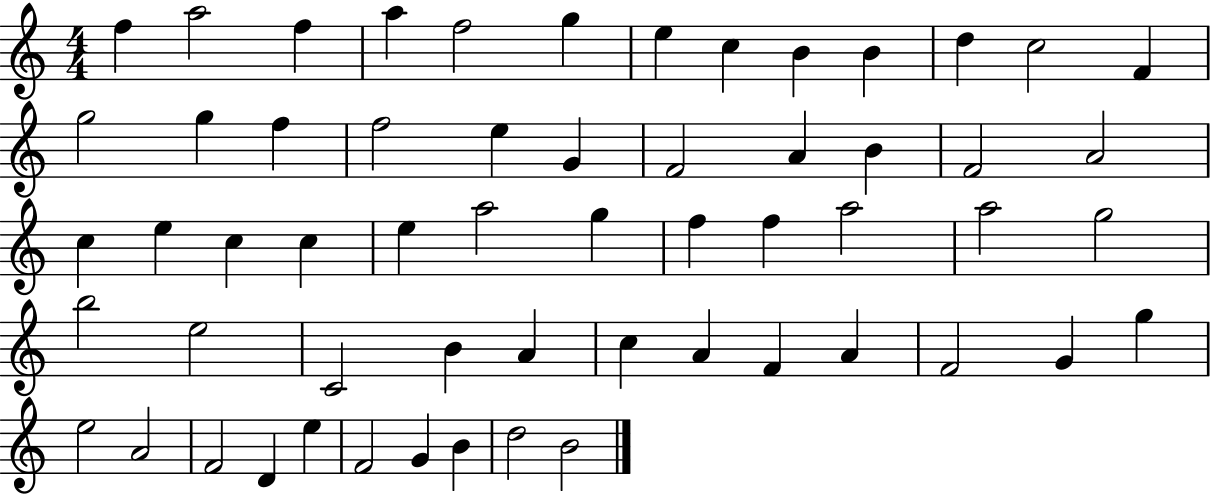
F5/q A5/h F5/q A5/q F5/h G5/q E5/q C5/q B4/q B4/q D5/q C5/h F4/q G5/h G5/q F5/q F5/h E5/q G4/q F4/h A4/q B4/q F4/h A4/h C5/q E5/q C5/q C5/q E5/q A5/h G5/q F5/q F5/q A5/h A5/h G5/h B5/h E5/h C4/h B4/q A4/q C5/q A4/q F4/q A4/q F4/h G4/q G5/q E5/h A4/h F4/h D4/q E5/q F4/h G4/q B4/q D5/h B4/h